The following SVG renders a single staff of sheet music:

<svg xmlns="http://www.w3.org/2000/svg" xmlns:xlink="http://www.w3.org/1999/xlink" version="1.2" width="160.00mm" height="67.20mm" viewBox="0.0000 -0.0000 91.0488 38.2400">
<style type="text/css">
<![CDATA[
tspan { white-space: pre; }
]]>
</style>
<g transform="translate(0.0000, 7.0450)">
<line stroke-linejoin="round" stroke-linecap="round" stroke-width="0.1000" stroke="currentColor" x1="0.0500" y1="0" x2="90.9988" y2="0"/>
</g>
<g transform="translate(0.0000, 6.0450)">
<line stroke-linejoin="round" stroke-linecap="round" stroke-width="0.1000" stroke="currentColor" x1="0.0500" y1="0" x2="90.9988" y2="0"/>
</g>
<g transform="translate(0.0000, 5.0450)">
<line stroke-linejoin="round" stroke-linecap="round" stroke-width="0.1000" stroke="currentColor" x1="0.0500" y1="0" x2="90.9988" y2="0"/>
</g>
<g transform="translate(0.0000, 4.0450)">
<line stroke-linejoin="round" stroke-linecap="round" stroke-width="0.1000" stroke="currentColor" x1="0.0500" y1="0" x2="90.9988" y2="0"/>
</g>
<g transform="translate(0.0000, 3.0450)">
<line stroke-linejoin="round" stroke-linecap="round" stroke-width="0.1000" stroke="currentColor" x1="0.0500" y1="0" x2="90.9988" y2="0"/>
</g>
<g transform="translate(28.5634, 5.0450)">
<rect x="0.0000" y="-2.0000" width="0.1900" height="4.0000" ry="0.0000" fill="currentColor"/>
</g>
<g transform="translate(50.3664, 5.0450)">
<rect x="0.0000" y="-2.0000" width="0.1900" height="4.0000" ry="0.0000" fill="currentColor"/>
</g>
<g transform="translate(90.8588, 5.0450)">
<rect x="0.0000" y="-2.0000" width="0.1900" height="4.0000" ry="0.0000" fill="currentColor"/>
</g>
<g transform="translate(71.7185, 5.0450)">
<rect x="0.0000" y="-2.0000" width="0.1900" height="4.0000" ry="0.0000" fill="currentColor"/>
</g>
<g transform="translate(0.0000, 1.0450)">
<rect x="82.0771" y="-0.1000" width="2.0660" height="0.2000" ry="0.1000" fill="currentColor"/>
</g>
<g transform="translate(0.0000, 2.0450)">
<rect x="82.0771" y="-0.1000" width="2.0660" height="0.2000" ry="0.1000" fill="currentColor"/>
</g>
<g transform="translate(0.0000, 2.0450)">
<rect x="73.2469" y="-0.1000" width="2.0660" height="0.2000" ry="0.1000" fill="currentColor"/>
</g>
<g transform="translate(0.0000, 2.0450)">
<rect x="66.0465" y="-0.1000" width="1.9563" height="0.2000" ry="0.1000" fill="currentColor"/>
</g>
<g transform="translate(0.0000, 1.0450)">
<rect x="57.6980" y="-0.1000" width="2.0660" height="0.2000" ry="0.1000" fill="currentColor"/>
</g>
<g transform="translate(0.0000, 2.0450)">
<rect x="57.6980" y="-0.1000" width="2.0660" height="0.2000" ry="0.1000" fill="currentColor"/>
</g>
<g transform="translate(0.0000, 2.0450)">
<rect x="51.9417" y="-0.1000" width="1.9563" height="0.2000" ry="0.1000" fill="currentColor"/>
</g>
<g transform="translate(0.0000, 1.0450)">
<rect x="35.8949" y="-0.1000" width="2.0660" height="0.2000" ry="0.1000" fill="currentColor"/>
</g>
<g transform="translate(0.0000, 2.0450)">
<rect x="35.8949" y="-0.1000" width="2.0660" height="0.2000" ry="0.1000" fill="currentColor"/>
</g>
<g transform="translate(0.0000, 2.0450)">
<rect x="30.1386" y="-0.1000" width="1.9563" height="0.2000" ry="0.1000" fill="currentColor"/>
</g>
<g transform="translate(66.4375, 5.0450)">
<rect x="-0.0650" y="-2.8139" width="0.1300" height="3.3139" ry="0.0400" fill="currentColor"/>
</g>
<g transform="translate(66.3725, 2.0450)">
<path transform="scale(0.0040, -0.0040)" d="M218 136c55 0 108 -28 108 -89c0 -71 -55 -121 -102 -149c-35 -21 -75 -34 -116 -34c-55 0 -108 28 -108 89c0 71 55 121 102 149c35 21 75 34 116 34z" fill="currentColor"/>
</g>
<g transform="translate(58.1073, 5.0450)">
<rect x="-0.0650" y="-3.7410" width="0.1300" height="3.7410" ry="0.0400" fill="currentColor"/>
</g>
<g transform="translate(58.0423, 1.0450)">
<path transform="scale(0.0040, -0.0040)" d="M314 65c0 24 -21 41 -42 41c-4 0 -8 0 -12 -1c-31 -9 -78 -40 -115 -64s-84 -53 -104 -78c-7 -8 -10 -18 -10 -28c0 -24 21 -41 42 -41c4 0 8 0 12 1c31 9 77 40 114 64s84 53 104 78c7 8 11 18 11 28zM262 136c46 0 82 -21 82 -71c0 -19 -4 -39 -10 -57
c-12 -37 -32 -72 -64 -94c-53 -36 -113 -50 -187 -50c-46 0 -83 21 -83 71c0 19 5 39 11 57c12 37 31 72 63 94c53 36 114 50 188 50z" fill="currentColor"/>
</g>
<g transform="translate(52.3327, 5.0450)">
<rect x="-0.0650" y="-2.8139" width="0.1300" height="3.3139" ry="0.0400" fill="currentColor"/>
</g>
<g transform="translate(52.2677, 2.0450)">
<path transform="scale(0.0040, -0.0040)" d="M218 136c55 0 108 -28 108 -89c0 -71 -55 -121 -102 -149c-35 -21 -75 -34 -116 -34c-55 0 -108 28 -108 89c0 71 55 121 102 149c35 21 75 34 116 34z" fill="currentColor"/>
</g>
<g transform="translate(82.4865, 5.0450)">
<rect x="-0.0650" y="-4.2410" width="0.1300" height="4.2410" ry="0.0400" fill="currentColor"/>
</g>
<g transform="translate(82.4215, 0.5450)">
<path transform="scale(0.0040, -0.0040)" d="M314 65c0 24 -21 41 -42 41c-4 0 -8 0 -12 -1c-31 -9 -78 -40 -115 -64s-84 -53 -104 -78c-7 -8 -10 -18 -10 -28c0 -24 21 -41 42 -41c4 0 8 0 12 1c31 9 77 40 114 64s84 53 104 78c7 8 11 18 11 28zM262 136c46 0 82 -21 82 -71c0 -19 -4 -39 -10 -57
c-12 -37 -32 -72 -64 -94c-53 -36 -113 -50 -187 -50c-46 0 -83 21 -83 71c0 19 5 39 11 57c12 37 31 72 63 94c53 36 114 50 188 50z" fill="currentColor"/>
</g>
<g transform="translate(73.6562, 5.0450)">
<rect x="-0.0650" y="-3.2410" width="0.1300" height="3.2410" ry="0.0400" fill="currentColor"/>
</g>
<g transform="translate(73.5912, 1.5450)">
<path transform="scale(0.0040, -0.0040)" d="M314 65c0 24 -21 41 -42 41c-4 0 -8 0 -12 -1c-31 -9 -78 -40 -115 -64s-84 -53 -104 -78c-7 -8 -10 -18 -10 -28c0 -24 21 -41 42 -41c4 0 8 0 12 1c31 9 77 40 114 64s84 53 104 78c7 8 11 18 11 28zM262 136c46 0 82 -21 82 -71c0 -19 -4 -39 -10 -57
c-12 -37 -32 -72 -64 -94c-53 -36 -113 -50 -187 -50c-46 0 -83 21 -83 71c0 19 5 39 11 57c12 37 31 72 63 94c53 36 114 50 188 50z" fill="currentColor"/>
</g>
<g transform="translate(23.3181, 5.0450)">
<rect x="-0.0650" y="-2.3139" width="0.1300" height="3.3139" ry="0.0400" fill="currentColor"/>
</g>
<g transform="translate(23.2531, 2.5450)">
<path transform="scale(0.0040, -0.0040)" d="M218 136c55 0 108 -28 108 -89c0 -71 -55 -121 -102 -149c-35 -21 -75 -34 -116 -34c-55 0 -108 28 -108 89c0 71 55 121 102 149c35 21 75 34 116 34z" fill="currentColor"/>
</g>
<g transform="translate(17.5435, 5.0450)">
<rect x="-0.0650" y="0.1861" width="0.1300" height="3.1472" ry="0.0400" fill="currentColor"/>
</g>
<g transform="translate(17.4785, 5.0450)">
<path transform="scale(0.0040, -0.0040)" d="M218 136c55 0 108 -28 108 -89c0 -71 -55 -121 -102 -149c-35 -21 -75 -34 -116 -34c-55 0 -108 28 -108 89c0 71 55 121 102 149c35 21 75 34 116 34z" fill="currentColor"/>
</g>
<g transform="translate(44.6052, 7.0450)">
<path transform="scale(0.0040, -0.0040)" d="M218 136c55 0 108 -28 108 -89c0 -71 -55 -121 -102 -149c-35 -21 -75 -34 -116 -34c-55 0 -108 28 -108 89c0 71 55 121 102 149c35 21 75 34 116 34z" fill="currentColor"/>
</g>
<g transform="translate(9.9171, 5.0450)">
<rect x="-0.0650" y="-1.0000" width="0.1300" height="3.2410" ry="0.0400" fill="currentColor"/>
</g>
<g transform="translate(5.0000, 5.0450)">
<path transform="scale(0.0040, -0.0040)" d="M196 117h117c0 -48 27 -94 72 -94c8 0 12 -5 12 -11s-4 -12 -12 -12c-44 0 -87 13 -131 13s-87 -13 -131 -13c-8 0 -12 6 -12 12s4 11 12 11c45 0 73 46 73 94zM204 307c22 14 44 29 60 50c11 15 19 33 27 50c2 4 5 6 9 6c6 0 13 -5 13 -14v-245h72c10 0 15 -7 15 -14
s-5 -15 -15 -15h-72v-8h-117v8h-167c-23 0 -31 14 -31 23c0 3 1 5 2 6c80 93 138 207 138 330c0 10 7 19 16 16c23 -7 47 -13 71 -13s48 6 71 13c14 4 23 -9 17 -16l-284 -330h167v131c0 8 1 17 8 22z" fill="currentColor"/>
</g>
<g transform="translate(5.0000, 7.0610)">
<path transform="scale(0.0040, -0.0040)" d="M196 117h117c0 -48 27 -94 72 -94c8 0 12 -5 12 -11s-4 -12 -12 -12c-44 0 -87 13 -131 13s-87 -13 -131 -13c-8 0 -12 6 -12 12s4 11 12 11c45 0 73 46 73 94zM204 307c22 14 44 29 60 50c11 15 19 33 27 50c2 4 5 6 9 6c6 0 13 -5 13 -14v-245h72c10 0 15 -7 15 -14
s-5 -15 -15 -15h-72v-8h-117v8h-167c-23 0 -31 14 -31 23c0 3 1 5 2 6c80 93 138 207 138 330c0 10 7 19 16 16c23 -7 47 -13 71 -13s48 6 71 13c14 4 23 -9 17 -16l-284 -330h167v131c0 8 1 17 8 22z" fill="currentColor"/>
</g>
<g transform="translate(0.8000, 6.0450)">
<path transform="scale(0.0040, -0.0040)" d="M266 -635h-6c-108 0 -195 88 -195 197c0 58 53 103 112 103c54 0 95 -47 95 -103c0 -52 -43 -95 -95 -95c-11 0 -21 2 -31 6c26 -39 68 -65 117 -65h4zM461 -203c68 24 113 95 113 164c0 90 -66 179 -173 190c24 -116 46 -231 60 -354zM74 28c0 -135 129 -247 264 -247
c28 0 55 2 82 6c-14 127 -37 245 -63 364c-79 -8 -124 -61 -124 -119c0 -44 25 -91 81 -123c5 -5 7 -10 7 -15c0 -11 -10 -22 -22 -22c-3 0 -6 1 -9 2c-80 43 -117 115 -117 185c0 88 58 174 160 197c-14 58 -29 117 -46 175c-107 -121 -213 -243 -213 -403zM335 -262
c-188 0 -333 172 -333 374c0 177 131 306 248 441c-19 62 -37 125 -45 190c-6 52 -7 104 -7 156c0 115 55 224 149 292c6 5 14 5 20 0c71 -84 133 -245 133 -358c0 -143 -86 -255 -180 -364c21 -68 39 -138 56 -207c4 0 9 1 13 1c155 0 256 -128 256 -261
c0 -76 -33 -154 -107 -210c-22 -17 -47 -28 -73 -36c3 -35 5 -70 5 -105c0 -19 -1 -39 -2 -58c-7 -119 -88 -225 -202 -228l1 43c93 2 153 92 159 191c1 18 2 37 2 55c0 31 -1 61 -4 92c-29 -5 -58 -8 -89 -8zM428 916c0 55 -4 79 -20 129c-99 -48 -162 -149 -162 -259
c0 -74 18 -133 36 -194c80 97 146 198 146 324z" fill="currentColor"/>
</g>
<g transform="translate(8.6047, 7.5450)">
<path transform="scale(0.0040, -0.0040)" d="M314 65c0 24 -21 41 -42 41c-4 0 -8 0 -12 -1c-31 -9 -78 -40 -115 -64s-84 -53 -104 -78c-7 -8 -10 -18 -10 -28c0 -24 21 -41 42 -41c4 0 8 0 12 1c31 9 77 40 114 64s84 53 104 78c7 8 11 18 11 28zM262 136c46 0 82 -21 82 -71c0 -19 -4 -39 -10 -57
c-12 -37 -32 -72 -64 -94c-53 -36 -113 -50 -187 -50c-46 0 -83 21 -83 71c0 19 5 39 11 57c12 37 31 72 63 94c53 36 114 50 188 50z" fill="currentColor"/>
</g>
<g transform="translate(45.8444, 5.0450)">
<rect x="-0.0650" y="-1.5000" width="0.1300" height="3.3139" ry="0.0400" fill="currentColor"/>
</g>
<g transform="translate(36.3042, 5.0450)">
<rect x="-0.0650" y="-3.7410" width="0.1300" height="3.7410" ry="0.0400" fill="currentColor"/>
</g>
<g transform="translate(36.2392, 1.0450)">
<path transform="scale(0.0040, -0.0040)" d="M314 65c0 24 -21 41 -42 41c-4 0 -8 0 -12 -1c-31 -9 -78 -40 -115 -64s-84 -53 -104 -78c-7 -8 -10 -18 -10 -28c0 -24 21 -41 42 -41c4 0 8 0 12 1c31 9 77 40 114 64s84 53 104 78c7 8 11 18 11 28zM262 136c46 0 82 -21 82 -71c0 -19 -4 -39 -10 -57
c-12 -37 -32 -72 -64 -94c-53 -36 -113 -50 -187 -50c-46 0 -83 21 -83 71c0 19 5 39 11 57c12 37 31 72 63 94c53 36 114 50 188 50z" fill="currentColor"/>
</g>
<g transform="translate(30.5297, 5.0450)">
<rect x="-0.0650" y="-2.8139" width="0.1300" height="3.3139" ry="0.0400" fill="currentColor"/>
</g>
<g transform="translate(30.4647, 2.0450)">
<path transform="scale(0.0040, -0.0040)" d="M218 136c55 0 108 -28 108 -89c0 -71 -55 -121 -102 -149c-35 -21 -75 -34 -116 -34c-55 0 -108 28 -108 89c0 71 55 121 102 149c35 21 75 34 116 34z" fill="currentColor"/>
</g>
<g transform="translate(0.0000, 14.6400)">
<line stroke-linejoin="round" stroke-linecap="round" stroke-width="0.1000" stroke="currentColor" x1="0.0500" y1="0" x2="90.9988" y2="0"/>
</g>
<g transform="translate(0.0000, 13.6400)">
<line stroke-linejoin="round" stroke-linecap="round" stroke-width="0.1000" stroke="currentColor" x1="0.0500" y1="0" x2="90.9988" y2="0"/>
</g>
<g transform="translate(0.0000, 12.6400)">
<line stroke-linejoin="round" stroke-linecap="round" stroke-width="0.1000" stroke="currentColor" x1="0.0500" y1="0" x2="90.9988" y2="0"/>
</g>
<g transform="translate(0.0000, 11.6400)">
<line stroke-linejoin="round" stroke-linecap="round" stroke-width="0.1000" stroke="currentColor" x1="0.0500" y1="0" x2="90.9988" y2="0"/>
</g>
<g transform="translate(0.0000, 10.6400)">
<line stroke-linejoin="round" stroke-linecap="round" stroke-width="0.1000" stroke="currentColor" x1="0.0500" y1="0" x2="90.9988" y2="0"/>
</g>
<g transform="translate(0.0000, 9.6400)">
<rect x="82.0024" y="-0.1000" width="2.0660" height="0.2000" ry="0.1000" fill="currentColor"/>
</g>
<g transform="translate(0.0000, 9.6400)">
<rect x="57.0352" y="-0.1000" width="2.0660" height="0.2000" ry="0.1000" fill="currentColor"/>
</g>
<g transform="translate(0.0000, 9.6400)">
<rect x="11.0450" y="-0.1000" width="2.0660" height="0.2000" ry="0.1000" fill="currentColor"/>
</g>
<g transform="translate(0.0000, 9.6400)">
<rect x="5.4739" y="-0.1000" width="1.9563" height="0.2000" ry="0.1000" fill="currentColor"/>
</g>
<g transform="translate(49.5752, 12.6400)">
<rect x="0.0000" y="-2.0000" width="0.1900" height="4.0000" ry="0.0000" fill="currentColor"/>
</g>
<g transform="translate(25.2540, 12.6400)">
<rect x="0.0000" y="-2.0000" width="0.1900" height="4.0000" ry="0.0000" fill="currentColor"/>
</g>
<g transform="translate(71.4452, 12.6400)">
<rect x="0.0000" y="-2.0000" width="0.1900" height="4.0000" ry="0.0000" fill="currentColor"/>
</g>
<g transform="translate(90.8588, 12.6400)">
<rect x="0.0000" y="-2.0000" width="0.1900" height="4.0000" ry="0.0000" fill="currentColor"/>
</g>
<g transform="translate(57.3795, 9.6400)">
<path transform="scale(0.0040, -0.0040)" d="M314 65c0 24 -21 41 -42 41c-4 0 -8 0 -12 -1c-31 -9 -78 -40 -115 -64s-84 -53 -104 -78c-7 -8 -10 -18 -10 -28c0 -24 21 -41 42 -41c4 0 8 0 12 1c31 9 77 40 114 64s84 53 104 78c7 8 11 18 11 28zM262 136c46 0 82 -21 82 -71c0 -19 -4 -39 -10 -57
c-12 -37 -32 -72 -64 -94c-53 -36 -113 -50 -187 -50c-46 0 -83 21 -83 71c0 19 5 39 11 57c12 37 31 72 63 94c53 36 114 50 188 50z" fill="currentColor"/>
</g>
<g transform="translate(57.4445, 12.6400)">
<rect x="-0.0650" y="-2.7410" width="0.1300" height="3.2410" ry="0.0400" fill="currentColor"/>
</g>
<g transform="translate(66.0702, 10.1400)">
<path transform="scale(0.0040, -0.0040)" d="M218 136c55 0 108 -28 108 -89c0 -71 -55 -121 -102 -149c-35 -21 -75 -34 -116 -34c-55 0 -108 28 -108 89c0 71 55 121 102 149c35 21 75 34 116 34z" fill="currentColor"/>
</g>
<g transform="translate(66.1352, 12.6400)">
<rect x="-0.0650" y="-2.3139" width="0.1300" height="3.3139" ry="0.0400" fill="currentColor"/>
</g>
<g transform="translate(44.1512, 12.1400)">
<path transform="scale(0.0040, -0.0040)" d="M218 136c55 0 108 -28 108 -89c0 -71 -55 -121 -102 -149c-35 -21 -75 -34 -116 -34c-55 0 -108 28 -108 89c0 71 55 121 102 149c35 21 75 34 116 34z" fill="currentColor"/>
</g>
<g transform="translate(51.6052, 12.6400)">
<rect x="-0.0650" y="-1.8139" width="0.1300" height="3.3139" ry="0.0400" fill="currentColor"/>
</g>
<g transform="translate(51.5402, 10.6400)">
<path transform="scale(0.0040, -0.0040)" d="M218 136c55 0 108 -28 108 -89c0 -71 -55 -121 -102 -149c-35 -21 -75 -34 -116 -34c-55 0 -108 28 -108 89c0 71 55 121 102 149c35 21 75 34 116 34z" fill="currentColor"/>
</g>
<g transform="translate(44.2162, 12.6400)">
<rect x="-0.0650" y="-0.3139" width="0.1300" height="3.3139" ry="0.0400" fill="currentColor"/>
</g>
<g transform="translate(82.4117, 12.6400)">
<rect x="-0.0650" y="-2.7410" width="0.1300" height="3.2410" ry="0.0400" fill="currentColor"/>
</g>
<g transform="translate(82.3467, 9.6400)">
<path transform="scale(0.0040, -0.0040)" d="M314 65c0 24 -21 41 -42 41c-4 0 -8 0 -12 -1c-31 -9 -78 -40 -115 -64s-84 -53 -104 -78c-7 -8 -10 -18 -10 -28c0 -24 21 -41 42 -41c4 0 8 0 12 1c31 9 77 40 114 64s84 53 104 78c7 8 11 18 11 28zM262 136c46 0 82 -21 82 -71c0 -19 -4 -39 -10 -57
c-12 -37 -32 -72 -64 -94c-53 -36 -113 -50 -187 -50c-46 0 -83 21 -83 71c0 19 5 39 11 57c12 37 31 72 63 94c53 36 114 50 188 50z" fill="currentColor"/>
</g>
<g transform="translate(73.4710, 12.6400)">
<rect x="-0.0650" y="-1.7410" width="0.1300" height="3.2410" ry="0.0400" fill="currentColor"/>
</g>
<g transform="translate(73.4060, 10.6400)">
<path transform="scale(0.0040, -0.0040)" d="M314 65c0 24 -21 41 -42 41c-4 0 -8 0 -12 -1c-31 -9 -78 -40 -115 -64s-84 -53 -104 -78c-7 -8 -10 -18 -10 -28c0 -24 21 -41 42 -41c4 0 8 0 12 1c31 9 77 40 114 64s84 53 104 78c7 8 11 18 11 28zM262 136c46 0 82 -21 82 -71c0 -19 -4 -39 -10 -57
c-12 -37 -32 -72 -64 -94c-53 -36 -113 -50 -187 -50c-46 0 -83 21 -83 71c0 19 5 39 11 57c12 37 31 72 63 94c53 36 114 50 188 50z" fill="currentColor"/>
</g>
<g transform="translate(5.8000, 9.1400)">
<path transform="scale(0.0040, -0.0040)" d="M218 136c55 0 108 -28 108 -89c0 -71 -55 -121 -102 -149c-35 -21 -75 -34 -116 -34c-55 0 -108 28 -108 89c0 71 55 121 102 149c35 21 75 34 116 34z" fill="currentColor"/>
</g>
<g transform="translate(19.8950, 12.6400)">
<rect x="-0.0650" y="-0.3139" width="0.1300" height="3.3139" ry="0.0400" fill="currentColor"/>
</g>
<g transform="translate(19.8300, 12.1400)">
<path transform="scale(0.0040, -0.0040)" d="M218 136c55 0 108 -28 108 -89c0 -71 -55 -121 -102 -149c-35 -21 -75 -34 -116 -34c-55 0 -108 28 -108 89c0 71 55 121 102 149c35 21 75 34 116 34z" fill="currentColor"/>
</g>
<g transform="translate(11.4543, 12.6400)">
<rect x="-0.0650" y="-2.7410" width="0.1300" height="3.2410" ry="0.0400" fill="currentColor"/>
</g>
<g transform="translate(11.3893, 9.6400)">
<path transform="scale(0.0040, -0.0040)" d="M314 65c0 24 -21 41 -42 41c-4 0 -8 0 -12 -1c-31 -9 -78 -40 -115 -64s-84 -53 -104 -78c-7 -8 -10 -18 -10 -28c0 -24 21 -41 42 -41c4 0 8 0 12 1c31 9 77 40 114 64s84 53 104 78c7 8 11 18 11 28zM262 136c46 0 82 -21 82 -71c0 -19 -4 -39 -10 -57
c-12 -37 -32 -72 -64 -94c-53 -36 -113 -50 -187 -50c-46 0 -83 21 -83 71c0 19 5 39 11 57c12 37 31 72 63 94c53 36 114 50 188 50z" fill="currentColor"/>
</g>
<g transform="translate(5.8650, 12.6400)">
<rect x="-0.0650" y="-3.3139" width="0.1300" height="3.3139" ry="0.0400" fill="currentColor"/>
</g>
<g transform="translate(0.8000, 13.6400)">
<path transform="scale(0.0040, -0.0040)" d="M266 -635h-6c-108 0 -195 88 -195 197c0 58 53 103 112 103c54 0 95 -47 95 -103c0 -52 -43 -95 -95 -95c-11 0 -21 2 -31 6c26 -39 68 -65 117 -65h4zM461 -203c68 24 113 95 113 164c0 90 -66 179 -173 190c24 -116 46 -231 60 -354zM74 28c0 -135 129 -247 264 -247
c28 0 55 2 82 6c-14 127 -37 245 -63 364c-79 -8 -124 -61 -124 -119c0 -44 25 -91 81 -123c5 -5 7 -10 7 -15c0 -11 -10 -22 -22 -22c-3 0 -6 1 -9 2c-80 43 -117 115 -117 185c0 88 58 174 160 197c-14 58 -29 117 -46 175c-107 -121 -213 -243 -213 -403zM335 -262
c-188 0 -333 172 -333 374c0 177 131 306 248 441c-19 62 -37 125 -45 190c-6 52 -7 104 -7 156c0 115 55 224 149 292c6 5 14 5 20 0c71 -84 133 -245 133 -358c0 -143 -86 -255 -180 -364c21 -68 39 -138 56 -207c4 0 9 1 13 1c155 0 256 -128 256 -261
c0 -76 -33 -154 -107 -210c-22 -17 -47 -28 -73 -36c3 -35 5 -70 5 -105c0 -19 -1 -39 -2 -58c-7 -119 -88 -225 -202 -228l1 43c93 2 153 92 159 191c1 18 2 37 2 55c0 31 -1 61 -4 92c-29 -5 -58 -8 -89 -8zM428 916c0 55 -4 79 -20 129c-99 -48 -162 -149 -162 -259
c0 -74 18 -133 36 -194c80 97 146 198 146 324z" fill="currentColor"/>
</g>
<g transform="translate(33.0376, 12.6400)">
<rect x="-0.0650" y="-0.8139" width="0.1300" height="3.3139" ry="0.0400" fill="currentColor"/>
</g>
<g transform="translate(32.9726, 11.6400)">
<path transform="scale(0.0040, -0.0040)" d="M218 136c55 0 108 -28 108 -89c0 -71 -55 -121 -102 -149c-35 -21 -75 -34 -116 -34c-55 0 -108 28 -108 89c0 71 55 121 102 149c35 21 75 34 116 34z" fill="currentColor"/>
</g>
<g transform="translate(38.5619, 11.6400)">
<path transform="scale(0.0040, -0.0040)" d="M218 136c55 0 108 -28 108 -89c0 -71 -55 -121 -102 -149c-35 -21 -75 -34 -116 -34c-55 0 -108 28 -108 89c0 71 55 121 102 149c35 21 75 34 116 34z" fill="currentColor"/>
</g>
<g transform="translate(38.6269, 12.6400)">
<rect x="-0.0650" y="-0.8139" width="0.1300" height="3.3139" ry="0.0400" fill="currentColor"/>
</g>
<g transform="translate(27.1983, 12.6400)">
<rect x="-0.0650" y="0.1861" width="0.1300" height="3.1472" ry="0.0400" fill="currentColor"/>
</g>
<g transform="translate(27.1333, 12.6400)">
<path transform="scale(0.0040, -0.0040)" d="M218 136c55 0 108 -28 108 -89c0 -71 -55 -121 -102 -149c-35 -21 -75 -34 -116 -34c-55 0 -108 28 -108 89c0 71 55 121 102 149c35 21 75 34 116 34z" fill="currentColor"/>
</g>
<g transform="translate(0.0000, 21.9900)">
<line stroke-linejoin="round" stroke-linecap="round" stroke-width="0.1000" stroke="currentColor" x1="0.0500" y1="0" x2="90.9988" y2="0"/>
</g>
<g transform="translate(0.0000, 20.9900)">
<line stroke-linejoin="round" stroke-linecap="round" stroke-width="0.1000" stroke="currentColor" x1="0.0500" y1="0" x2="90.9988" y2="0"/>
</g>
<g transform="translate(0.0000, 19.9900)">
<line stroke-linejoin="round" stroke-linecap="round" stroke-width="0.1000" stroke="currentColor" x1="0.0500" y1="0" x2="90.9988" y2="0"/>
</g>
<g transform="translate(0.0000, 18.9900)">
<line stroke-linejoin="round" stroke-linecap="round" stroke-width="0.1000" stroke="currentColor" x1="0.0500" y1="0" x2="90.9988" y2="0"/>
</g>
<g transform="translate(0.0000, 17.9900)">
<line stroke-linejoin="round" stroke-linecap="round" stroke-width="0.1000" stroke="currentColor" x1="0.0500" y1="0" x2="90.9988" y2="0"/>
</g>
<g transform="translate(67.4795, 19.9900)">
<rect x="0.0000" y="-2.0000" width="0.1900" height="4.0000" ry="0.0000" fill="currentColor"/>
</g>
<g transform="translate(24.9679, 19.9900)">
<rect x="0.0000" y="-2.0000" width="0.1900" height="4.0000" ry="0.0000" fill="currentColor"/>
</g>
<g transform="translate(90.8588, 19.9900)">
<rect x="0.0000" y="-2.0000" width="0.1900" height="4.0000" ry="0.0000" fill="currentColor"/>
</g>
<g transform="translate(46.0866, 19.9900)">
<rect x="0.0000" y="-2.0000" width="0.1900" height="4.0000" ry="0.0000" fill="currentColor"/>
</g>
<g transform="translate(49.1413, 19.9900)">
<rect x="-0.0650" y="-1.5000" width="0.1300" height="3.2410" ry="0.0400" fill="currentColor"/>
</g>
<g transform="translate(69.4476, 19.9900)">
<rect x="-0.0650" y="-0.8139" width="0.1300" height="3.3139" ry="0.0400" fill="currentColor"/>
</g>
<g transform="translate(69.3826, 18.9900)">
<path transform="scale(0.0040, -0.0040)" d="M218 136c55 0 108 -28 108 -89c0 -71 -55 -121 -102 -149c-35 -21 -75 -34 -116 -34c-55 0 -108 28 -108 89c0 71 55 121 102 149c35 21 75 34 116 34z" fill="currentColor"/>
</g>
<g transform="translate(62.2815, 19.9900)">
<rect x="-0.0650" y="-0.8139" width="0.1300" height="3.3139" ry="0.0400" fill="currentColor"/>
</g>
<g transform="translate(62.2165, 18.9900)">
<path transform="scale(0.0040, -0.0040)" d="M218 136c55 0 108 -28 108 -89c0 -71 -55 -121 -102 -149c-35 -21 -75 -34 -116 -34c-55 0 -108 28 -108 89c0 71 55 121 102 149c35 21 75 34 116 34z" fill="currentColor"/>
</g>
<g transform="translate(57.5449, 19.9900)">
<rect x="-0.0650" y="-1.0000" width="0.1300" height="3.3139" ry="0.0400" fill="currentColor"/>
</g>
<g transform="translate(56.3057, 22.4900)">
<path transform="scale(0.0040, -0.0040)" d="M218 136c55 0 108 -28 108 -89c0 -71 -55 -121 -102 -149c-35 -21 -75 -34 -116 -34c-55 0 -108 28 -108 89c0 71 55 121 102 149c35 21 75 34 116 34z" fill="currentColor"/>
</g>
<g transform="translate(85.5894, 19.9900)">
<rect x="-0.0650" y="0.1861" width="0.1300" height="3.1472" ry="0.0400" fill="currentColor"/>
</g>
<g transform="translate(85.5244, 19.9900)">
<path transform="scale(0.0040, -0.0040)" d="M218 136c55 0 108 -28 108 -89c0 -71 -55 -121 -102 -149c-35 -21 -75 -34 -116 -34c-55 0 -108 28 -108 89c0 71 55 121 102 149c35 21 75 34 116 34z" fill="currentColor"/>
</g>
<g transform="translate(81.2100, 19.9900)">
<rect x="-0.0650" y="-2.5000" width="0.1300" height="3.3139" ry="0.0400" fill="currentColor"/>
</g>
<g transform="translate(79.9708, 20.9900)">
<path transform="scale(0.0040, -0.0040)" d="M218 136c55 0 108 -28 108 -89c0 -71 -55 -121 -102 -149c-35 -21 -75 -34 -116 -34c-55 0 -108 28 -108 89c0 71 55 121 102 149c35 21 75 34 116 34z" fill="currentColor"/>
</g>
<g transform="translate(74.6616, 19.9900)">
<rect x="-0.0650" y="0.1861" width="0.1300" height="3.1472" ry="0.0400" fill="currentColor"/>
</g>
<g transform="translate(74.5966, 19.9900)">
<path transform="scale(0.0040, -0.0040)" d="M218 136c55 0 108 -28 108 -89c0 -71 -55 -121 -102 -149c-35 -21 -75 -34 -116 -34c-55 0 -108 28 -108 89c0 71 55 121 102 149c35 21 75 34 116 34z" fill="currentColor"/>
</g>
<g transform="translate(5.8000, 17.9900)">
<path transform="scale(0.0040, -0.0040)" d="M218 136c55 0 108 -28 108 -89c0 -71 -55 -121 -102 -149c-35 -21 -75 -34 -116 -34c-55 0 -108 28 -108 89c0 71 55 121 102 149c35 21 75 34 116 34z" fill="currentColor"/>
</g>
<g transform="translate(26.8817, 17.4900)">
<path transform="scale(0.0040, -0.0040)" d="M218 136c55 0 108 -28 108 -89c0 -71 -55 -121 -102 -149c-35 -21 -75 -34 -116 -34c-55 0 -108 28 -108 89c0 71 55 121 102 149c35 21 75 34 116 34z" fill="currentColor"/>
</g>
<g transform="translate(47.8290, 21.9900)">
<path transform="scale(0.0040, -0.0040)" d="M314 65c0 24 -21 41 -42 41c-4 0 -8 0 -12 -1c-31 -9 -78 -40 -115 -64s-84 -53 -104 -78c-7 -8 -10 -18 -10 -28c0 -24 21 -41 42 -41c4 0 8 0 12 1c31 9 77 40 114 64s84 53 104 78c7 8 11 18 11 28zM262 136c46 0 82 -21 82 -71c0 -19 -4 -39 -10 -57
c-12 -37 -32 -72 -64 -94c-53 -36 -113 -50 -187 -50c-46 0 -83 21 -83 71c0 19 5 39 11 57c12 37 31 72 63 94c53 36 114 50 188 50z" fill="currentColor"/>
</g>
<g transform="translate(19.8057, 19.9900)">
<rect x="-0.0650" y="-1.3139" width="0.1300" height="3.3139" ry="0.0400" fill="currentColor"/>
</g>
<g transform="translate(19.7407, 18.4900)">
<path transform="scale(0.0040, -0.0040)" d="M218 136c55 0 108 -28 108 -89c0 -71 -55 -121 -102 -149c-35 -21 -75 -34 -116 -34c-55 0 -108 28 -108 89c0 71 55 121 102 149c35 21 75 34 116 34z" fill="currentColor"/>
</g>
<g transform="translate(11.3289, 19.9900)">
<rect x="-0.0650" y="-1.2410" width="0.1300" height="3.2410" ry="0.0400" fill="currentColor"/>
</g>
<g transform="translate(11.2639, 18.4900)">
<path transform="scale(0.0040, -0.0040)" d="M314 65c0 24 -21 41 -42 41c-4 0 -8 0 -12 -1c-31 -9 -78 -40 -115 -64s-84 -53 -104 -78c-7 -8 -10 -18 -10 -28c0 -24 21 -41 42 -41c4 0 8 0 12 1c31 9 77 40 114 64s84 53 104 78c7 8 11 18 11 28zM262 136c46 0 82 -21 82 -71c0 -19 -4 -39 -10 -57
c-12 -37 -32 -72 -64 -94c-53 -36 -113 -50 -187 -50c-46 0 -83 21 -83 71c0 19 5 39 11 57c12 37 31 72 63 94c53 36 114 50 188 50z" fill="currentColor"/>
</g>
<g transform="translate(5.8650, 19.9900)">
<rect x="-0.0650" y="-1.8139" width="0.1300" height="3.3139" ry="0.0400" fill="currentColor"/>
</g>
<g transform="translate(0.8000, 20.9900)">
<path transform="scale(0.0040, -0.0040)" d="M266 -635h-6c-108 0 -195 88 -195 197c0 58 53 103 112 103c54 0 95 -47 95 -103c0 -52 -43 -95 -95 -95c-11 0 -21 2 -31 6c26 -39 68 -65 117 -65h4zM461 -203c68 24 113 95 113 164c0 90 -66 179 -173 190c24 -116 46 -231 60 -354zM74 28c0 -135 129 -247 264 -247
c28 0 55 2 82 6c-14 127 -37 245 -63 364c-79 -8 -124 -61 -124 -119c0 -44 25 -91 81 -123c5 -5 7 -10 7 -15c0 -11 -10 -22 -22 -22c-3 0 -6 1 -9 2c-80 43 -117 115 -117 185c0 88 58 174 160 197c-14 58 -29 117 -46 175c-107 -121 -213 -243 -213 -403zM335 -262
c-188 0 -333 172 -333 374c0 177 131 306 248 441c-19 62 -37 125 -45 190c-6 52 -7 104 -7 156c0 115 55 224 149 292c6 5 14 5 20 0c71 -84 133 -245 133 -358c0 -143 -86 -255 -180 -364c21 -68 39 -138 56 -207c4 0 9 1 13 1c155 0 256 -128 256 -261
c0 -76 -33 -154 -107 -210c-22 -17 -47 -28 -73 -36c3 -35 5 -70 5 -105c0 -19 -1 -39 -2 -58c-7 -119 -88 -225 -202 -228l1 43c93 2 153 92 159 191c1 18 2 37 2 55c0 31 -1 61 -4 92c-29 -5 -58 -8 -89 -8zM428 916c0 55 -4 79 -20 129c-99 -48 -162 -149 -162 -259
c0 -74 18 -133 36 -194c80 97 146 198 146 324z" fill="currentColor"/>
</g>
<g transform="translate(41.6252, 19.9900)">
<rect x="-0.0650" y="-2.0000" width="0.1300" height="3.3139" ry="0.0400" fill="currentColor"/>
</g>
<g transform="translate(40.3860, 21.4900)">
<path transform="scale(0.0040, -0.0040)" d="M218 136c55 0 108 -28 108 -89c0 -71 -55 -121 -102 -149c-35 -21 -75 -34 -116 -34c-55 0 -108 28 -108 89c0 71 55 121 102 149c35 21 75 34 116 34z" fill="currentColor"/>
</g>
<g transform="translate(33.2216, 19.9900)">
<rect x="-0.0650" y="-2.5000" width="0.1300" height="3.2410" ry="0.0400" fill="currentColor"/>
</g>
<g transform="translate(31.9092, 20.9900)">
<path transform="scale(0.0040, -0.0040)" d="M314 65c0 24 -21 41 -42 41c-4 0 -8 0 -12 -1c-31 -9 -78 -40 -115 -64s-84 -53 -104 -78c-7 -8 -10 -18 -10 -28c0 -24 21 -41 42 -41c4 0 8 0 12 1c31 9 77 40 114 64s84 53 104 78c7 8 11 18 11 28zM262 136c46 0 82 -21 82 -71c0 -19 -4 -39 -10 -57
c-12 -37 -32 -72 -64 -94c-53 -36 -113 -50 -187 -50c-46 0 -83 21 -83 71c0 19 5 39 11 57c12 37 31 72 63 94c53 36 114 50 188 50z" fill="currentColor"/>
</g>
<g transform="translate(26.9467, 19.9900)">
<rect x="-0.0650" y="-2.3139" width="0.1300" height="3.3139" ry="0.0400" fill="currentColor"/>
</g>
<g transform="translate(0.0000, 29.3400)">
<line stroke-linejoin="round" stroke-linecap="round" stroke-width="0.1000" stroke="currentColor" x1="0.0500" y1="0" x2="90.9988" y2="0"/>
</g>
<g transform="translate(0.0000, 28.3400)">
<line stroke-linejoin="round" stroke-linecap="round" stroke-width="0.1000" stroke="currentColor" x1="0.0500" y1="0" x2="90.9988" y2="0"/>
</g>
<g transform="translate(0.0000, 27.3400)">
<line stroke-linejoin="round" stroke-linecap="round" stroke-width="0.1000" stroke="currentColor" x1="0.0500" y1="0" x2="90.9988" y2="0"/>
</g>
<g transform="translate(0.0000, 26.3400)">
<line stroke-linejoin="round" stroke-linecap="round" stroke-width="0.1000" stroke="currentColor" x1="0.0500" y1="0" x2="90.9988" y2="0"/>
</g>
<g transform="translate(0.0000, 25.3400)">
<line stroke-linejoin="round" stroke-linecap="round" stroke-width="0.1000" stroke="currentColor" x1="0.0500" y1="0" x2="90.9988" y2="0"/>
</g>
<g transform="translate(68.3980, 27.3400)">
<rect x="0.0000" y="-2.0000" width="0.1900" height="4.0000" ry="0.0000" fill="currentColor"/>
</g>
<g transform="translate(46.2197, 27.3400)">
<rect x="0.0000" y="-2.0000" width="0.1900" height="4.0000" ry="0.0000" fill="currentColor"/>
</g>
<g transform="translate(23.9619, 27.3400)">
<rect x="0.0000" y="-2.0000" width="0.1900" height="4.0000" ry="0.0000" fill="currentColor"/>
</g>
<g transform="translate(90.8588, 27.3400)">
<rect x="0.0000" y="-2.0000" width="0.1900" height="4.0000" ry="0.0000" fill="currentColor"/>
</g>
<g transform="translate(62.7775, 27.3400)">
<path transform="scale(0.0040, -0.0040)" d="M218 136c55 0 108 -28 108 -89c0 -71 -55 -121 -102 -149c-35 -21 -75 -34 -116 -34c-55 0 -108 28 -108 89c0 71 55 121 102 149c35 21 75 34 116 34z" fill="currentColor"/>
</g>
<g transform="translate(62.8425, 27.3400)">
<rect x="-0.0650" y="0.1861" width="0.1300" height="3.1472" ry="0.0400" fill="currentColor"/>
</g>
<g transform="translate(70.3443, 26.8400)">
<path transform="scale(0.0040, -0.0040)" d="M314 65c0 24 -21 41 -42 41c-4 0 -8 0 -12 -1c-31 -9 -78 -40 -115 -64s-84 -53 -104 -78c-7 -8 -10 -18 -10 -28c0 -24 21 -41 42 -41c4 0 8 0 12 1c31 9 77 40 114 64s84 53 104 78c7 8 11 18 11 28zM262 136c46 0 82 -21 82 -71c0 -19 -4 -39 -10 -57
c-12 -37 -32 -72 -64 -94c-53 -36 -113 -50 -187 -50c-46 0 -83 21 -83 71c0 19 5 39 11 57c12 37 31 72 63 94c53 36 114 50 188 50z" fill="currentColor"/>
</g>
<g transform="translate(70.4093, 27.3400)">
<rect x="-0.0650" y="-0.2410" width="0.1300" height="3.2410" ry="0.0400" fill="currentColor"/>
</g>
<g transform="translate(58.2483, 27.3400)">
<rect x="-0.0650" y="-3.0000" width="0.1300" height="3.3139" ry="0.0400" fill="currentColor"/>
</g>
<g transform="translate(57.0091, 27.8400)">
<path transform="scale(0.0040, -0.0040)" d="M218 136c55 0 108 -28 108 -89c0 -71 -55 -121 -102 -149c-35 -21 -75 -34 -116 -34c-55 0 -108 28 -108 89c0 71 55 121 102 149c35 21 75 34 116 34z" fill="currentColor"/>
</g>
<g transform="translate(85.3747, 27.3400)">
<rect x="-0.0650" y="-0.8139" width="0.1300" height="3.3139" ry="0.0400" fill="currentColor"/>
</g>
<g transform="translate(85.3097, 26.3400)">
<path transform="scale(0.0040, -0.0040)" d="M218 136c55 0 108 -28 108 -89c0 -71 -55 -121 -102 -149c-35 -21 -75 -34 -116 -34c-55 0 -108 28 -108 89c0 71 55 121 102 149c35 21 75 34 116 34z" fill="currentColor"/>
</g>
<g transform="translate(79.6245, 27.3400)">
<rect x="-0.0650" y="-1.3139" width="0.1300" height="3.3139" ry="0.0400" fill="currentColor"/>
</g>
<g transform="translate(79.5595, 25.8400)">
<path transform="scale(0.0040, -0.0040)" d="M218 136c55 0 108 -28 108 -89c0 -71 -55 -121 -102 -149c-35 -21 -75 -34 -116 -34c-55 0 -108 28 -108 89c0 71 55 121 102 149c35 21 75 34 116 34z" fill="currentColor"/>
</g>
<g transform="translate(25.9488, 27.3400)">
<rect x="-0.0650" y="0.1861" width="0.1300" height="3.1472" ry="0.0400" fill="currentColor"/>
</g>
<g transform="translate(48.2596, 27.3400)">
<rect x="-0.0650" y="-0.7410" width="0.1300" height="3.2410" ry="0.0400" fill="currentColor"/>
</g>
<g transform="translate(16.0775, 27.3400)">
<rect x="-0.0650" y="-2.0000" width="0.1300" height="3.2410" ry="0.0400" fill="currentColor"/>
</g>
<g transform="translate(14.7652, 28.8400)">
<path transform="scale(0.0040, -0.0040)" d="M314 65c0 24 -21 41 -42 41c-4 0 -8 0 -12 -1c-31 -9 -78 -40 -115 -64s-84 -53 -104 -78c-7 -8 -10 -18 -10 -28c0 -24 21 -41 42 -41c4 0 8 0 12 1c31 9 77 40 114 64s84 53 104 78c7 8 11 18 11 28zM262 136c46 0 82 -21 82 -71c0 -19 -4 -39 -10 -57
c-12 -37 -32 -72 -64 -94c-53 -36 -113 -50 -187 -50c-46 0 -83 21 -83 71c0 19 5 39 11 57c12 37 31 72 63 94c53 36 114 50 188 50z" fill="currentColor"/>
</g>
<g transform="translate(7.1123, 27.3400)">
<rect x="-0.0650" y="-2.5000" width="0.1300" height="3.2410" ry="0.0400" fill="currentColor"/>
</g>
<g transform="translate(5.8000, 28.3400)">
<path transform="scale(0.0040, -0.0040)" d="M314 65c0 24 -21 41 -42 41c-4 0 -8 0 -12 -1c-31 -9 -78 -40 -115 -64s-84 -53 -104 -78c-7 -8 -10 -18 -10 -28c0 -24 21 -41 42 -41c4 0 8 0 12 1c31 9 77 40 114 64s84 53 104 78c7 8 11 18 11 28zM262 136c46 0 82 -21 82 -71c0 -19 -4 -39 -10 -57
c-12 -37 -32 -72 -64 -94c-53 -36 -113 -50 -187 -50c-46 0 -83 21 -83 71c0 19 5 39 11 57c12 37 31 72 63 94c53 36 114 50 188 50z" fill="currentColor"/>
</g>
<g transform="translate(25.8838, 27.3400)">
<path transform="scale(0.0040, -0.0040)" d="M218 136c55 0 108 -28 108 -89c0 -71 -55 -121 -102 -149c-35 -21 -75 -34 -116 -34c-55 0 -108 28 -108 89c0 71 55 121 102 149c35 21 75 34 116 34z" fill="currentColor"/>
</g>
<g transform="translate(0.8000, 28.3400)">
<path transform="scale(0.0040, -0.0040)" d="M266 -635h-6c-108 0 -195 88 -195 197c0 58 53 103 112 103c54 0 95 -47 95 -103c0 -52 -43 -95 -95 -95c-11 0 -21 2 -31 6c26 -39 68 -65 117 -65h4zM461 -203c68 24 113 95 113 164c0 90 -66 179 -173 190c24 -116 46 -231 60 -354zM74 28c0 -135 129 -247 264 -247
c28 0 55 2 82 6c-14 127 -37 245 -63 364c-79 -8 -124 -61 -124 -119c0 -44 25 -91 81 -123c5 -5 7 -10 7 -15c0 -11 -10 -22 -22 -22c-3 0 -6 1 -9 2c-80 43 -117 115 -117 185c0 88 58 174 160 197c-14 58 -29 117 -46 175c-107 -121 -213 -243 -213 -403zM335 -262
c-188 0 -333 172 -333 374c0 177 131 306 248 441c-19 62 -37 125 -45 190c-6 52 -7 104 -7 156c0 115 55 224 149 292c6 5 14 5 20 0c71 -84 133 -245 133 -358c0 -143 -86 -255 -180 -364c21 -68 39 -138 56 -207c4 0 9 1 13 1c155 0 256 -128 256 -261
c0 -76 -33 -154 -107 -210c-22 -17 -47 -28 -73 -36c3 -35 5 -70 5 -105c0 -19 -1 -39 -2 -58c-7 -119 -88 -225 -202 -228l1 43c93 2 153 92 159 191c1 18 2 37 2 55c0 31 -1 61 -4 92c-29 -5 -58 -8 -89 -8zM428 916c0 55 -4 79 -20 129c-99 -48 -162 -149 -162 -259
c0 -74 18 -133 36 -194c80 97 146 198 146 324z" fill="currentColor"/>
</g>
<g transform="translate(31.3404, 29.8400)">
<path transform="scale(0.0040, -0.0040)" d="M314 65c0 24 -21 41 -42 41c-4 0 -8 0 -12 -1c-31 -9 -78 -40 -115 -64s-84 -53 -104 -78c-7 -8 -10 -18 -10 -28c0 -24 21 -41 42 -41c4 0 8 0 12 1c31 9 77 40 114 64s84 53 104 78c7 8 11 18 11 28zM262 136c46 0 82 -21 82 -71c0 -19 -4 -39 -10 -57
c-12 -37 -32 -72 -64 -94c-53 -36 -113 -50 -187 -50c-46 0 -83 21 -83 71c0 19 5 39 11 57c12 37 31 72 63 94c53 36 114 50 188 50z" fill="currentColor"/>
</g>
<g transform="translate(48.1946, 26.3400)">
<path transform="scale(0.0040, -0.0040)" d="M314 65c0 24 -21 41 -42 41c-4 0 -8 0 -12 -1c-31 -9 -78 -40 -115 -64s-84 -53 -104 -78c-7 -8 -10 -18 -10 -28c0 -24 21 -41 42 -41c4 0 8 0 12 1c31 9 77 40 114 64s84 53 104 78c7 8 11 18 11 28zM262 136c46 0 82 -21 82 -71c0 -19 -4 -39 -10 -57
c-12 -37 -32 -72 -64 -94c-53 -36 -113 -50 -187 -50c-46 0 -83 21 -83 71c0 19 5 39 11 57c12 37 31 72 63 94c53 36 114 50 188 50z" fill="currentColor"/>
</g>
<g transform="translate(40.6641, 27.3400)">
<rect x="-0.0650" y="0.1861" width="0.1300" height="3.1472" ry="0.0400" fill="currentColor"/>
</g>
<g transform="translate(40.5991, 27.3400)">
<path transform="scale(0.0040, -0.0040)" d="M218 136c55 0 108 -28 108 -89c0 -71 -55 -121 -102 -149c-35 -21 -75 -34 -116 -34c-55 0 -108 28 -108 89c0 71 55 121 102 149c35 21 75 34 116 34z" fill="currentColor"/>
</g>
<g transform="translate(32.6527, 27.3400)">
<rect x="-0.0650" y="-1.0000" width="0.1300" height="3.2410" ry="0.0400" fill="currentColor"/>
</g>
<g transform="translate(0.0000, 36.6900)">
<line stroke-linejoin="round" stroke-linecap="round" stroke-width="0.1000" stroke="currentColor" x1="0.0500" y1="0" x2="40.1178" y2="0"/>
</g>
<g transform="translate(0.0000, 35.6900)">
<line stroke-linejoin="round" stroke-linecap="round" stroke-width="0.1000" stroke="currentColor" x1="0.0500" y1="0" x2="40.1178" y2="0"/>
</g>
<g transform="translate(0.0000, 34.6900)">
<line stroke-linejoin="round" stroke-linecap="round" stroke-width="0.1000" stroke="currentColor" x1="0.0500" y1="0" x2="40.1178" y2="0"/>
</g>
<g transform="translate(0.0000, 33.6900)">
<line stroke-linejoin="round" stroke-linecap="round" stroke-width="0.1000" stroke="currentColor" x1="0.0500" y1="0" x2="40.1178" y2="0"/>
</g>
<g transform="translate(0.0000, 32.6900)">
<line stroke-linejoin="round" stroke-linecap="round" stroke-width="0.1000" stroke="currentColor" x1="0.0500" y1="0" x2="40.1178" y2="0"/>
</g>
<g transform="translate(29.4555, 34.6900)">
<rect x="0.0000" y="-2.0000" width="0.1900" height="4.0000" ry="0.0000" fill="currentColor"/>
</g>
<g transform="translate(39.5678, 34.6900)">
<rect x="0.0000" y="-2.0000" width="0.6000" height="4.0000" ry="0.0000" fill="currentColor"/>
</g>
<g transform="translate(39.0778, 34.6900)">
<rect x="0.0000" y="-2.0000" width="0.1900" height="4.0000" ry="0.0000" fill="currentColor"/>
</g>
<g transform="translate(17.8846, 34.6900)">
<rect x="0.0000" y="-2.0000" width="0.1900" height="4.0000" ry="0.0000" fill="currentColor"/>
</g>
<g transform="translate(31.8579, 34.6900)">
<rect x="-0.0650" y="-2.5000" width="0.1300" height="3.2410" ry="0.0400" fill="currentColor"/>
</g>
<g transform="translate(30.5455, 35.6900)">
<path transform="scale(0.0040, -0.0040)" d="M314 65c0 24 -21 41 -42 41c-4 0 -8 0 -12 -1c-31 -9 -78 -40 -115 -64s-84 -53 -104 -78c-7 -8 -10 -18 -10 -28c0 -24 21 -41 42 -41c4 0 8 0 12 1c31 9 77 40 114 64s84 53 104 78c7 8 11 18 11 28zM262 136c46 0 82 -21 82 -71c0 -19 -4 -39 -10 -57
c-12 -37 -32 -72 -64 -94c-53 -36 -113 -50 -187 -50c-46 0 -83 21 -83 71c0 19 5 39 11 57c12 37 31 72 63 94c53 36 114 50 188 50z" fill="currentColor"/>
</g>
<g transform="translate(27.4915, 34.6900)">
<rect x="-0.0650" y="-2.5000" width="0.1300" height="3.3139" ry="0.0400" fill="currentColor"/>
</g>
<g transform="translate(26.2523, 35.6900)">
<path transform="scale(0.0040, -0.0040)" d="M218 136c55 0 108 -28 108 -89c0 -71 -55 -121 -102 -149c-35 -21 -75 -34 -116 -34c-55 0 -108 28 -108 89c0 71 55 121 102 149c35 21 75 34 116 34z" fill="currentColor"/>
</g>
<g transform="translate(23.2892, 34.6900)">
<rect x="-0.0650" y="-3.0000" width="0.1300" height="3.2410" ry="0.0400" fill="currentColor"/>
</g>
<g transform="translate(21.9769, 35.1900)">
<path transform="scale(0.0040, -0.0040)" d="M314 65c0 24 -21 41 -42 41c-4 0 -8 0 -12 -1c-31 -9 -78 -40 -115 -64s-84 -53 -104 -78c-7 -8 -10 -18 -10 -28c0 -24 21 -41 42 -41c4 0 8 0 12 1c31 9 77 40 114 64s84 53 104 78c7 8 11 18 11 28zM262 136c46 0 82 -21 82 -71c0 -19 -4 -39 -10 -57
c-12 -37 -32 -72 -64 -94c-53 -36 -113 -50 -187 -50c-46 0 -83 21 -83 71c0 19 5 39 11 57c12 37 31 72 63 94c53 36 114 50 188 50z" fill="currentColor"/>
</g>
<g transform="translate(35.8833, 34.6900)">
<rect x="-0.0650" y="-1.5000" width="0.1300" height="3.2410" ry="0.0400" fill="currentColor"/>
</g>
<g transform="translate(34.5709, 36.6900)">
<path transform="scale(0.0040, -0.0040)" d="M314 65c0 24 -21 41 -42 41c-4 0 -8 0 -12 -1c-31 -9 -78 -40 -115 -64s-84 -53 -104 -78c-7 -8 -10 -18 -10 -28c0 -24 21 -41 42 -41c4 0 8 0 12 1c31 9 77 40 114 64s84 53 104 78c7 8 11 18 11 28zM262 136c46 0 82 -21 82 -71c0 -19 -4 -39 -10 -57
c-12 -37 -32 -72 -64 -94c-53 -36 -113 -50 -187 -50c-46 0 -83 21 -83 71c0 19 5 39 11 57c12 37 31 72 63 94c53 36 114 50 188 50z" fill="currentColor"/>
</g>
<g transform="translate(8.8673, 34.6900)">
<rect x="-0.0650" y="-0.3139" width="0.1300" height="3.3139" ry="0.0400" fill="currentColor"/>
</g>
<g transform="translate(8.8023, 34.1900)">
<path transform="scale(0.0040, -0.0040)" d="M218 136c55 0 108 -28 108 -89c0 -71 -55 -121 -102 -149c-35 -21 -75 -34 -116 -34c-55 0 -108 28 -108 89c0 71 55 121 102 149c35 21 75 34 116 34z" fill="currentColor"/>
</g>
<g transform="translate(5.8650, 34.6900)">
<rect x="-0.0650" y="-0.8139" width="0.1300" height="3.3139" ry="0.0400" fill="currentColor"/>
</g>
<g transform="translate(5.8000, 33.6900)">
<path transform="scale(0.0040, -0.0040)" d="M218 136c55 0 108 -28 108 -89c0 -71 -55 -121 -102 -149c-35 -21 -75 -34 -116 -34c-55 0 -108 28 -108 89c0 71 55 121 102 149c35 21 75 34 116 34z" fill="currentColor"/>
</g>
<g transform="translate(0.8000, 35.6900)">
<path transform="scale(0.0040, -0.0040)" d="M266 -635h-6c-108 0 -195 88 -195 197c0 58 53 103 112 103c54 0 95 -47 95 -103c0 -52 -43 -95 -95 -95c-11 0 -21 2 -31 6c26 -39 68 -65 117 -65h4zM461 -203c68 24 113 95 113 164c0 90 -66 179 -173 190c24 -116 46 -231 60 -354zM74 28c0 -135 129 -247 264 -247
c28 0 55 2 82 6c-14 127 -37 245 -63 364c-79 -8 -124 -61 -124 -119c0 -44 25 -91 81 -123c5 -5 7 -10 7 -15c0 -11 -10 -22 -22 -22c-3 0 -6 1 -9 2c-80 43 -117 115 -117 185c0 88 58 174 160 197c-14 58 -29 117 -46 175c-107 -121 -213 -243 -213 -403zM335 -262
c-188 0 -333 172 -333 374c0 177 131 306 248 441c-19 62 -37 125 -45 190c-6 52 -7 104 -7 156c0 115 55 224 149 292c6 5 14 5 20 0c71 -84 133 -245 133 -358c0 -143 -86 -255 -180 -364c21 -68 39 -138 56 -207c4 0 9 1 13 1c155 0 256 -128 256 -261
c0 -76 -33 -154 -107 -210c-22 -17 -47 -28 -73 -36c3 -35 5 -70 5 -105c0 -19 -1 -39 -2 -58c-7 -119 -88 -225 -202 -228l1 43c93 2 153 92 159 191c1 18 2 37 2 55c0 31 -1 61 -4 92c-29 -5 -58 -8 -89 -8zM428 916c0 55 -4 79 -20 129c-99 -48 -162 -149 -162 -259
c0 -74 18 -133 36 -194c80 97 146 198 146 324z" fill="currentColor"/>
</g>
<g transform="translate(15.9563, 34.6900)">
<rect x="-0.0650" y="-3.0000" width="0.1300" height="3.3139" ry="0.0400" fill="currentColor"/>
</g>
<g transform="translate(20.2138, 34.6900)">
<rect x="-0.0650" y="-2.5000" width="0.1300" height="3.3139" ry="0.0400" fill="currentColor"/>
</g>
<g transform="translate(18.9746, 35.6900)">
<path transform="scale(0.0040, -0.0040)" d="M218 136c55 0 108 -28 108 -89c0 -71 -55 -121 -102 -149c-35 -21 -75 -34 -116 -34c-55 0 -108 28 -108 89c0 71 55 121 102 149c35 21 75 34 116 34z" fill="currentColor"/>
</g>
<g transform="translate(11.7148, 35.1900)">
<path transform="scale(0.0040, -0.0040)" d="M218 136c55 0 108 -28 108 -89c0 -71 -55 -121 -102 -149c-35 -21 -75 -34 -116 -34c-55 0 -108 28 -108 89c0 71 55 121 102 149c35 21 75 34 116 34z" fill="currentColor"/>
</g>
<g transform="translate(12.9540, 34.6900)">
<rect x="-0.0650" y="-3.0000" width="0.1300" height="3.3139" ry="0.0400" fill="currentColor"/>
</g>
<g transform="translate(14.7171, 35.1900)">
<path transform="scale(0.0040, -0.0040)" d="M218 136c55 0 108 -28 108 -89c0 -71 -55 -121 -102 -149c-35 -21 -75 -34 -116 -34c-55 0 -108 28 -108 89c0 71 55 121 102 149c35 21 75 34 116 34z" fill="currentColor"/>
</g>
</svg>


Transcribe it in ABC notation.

X:1
T:
M:4/4
L:1/8
K:C
D4 B2 g2 | a2 c'4 E2 | a2 c'4 a2 | b4 d'4 |
b2 a4 c2 | B2 d2 d2 c2 | f2 a4 g2 | f4 a4 |
f2 e4 e2 | g2 G4 F2 | E4 D2 d2 | d2 B2 G2 B2 |
G4 F4 | B2 D4 B2 | d4 A2 B2 | c4 e2 d2 |
d2 c2 A2 A2 | G2 A4 G2 | G4 E4 |]